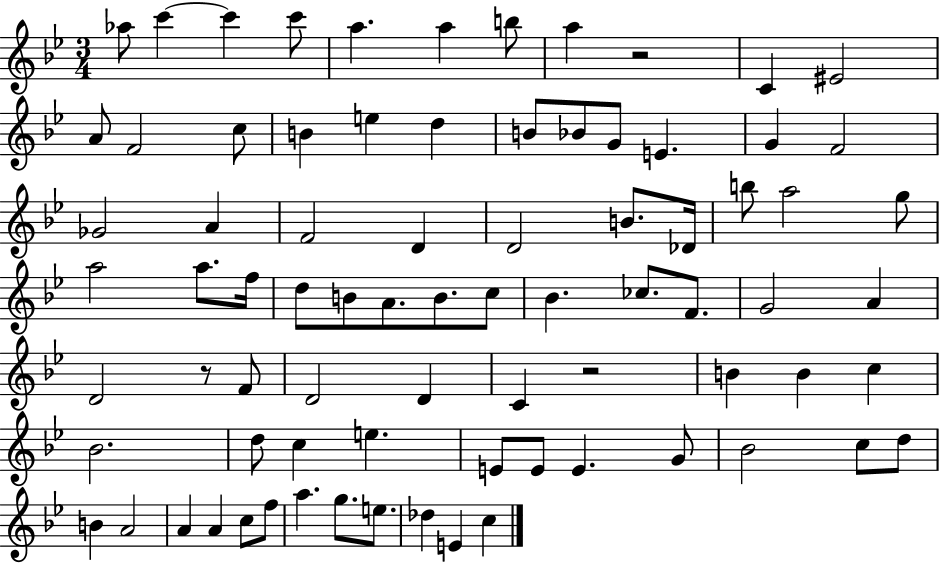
{
  \clef treble
  \numericTimeSignature
  \time 3/4
  \key bes \major
  aes''8 c'''4~ c'''4 c'''8 | a''4. a''4 b''8 | a''4 r2 | c'4 eis'2 | \break a'8 f'2 c''8 | b'4 e''4 d''4 | b'8 bes'8 g'8 e'4. | g'4 f'2 | \break ges'2 a'4 | f'2 d'4 | d'2 b'8. des'16 | b''8 a''2 g''8 | \break a''2 a''8. f''16 | d''8 b'8 a'8. b'8. c''8 | bes'4. ces''8. f'8. | g'2 a'4 | \break d'2 r8 f'8 | d'2 d'4 | c'4 r2 | b'4 b'4 c''4 | \break bes'2. | d''8 c''4 e''4. | e'8 e'8 e'4. g'8 | bes'2 c''8 d''8 | \break b'4 a'2 | a'4 a'4 c''8 f''8 | a''4. g''8. e''8. | des''4 e'4 c''4 | \break \bar "|."
}